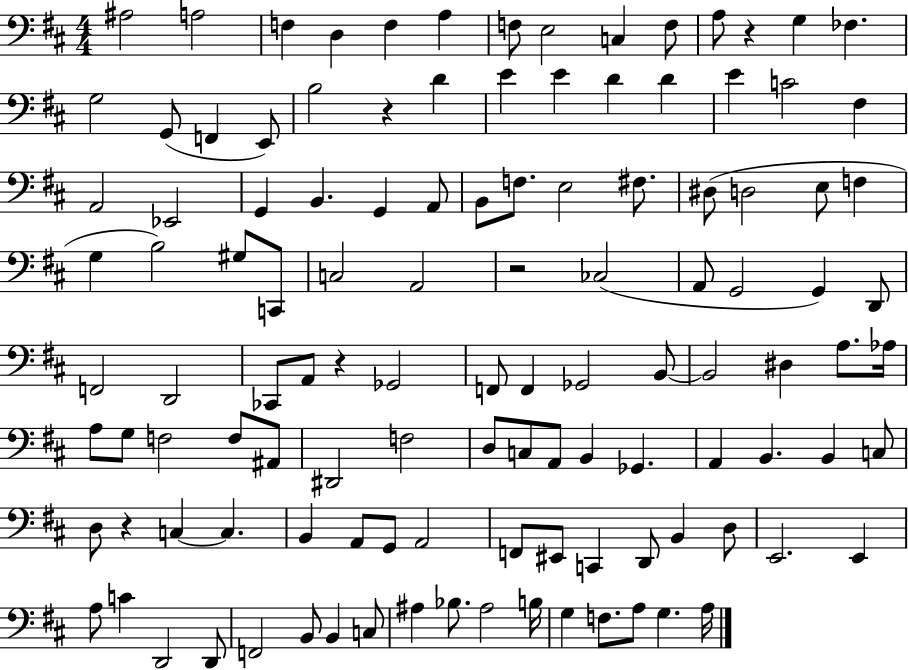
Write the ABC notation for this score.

X:1
T:
M:4/4
L:1/8
K:D clef=bass
^A,4 =A,4 | =F,2 D,2 =F,2 A,2 | =F, E,4 =C,2 =F, | A, z2 G,2 _F,3 |
G,4 (G,, =F,,2 E,,) | B,4 z2 D2 | E2 E2 D2 D2 | E2 =C4 F,2 |
A,,4 _E,,4 | G,,2 B,,3 G,,2 A,, | B,, =F,3/2 E,4 ^F,3/2 | (^D, =D,4 E, =F,2 |
G,2 B,4) ^G, =C,, | =C,4 A,,4 | z4 (_C,4 | A,, G,,4 G,,2) D,, |
=F,,4 D,,4 | _C,, A,, z2 _G,,4 | =F,, =F,,2 _G,,4 B,,- | B,,4 ^D,2 A,3/2 _A,/2 |
A, G, =F,4 =F, ^A,, | ^D,,4 =F,4 | D, =C, A,, B,,2 _G,,3 | A,,2 B,,3 B,,2 =C, |
D, z2 =C,2- =C,3 | B,,2 A,, G,, A,,4 | =F,, ^E,, =C,,2 D,, B,,2 D, | E,,6 E,,2 |
A, =C2 D,,4 D,, | =F,,4 B,, B,,2 =C, | ^A,2 _B,3/2 ^A,4 =B,/2 | G,2 =F,3/2 A, G,3 A,/2 |]